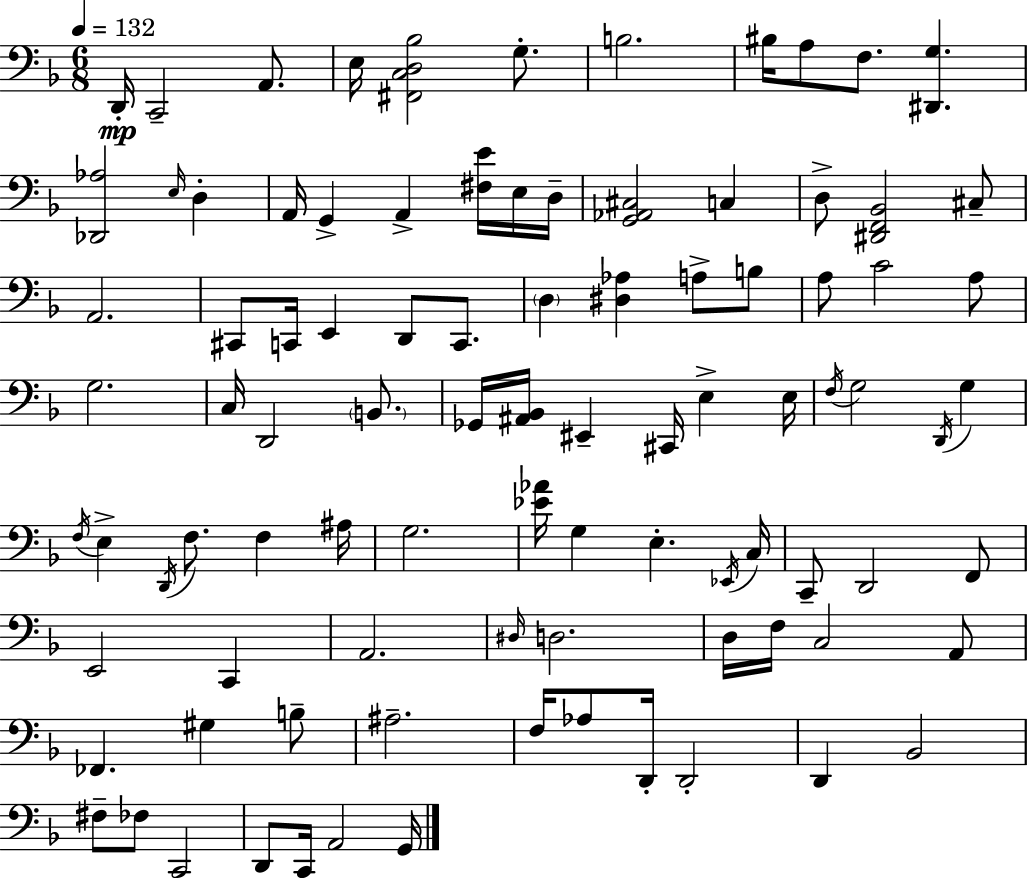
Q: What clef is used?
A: bass